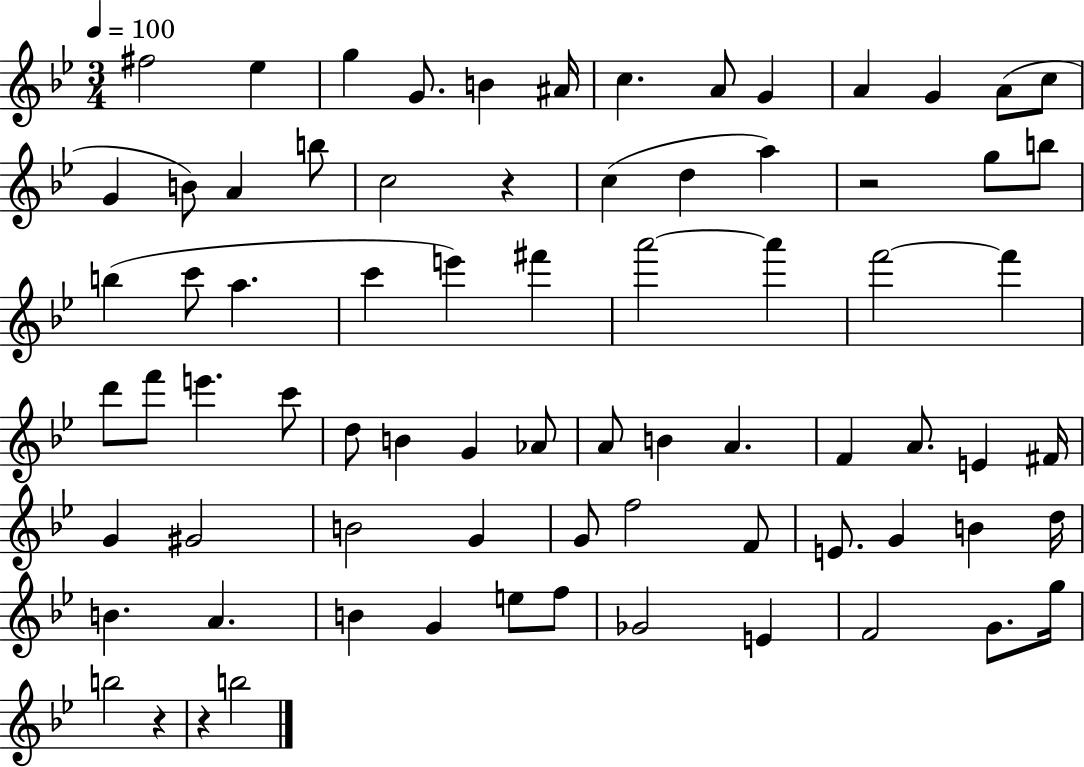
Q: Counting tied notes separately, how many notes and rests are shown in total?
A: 76